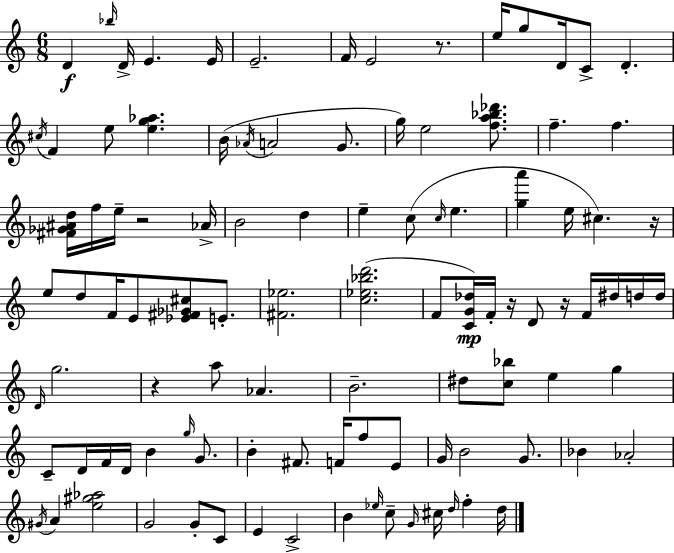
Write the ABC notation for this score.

X:1
T:
M:6/8
L:1/8
K:Am
!f!D2 {_b/2} !accent!D/2 E3 E/2 | !tenuto!E6 | F/2 E4 z3/2 | e/2 g D/2 !accent!C .D3 |
{/^c/2} F2 e [eg_a]3 | (B/2 {/_A/2} =A4 G3/2 | g/2) e4 [fa_b_d']3/2 | !tenuto!f3 f3 |
[^F_G^Ad]/2 =f/2 !tenuto!e/2 z4 !accent!_A/2 | B4 d2 | !tenuto!e2 (c {c/2} e3 | [ga']2 e/2 ^c3) z/2 |
e d F/2 E [_E^F_G^c] .=E3/2 | [^F_e]6 | ([c_e_bd']6 | F !mp![CG_d]/2) .F/2 z/2 =D z/2 F/2 ^d/2 =d/2 =d/2 |
{D/2} g6 | z2 a _A3 | !tenuto!B6 | ^d [c_b] e2 g2 |
!tenuto!C D/2 F/2 D/2 B2 {g/2} G3/2 | .B2 ^F3/2 =F/2 =f E | G/2 B4 G3/2 | _B2 ._A4 |
{/^G/2} A2 [e^g_a]4 | G4 .G C | E2 !accent!C4 | B2 {_e/2} !tenuto!c {G/2} ^c/2 {d/2} .f2 d/2 |]